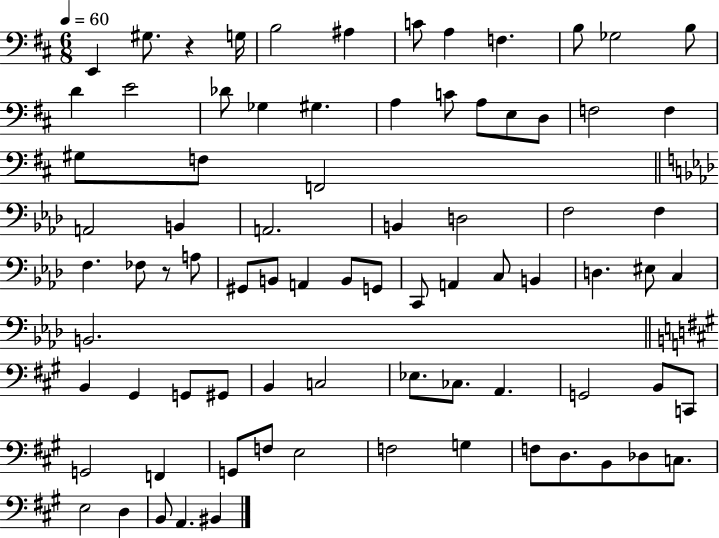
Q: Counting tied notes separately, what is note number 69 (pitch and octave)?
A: F3